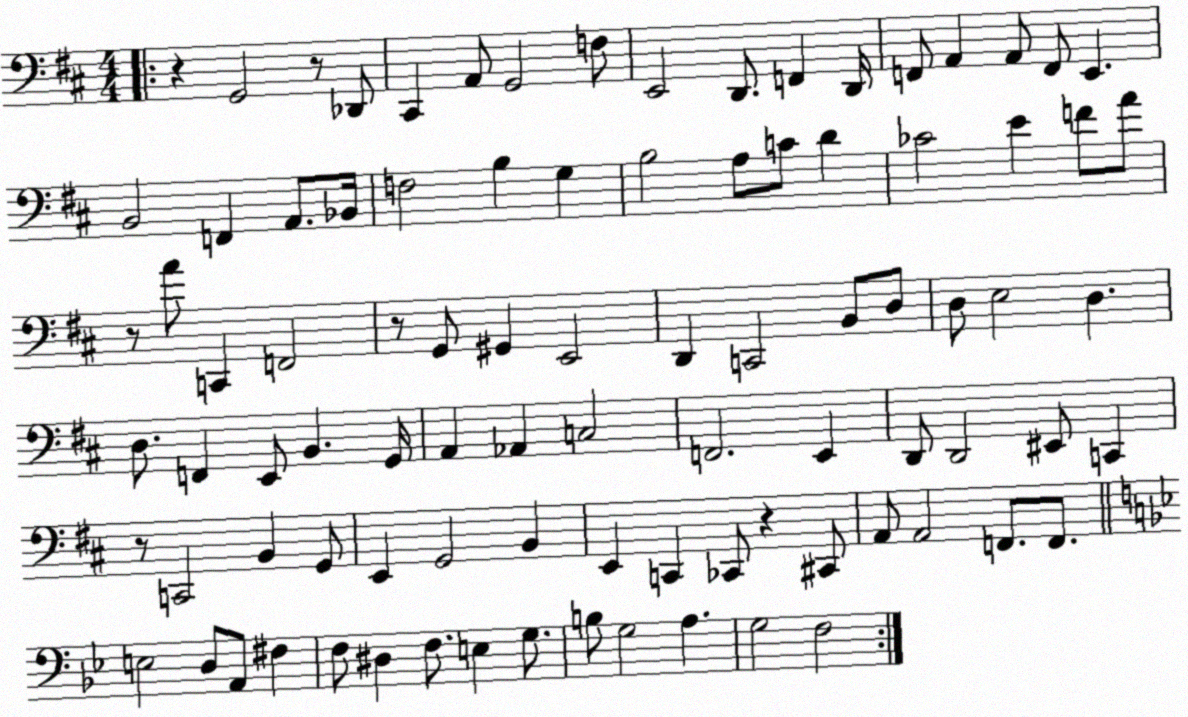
X:1
T:
M:4/4
L:1/8
K:D clef=bass
|: z2 G,,4 z _D,, | C,,2 A,, G,,4 =F, | E,,4 D,,3/2 =F,,2 D,,/2 | =F,, A,,2 A,, =F,, E,,3 |
B,,4 =F,,2 A,,3/2 _B,,/2 | =F,4 B,2 G,2 | B,4 A, =C D2 | _C4 E2 =F A |
z A =C,,2 =F,,4 | z G,, ^G,,2 E,,4 | D,,2 =C,,4 B,, D, | D, E,4 D,3 |
D,3/2 =F,,2 E,, B,,3 G,,/2 | A,,2 _A,,2 =C,4 | =F,,6 E,,2 | D,, D,,4 ^E,, =C,,2 |
z =C,,4 B,,2 G,, | E,,2 G,,4 B,,2 | E,,2 =C,,2 _C,, z2 ^C,, | A,, A,,4 =F,,3/2 =F,,3/2 ||
K:Bb clef=bass
=E,4 D, A,, ^F,2 | F, ^D,2 F,3/2 =E,2 G,3/2 | =B, G,4 A,3 | G,4 F,4 :|